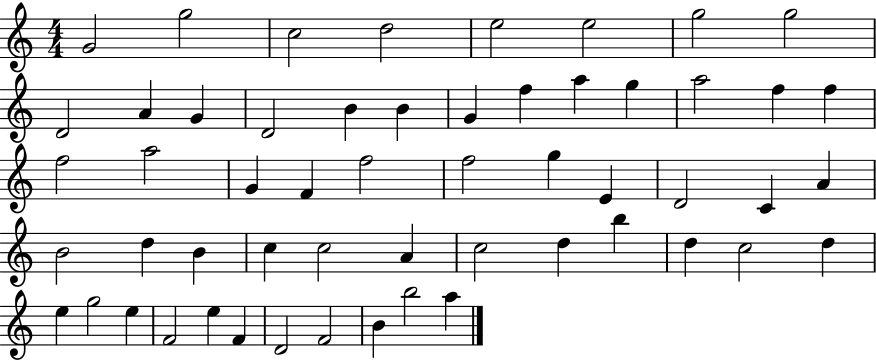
X:1
T:
M:4/4
L:1/8
K:C
G4 g4 | c4 d4 | e4 e4 | g4 g4 |
D4 A2 G2 | D4 B2 B2 | G2 f2 a2 g2 | a4 f2 f2 |
f4 a4 | G2 F2 f4 | f4 g2 E2 | D4 C2 A2 |
B4 d2 B2 | c2 c4 A2 | c4 d2 b2 | d2 c4 d2 |
e2 g4 e2 | F4 e2 F2 | D4 F4 | B2 b4 a2 |]